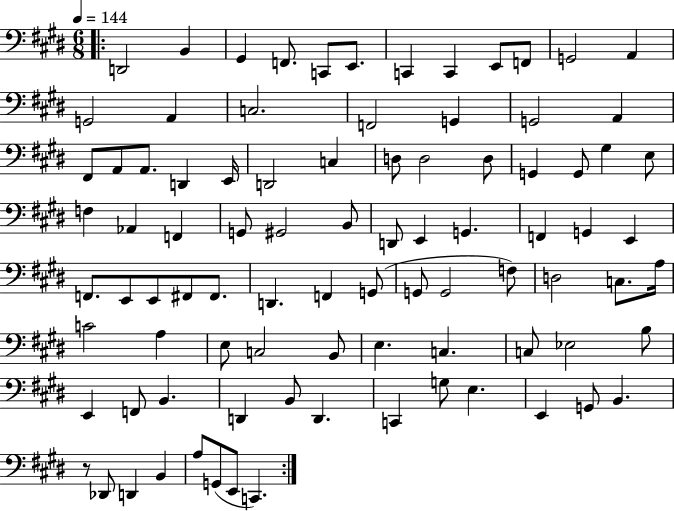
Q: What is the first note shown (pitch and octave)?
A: D2